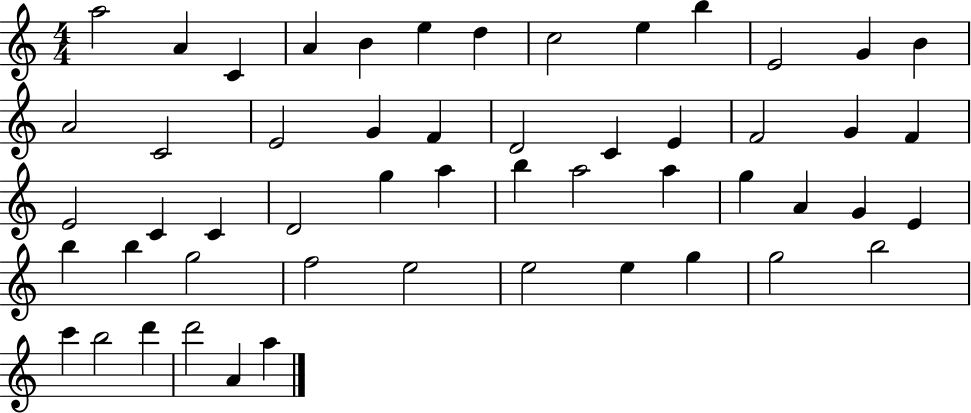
{
  \clef treble
  \numericTimeSignature
  \time 4/4
  \key c \major
  a''2 a'4 c'4 | a'4 b'4 e''4 d''4 | c''2 e''4 b''4 | e'2 g'4 b'4 | \break a'2 c'2 | e'2 g'4 f'4 | d'2 c'4 e'4 | f'2 g'4 f'4 | \break e'2 c'4 c'4 | d'2 g''4 a''4 | b''4 a''2 a''4 | g''4 a'4 g'4 e'4 | \break b''4 b''4 g''2 | f''2 e''2 | e''2 e''4 g''4 | g''2 b''2 | \break c'''4 b''2 d'''4 | d'''2 a'4 a''4 | \bar "|."
}